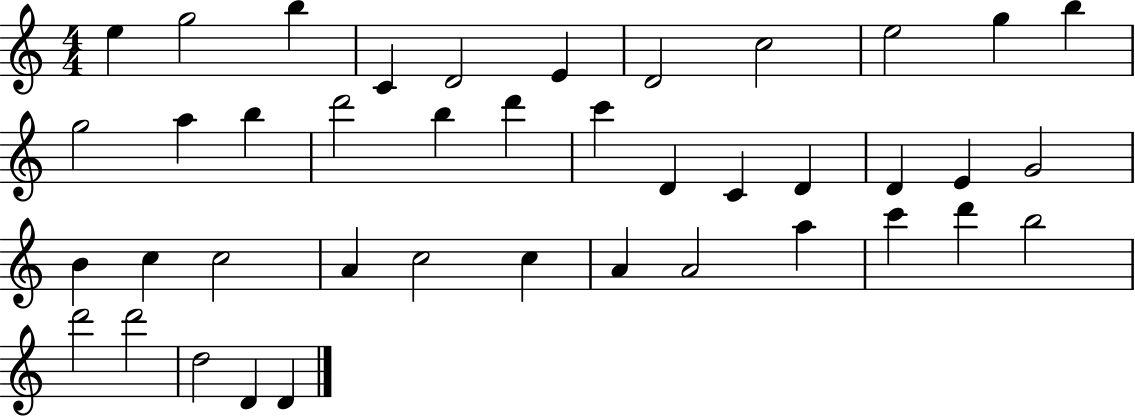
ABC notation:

X:1
T:
M:4/4
L:1/8
K:C
e2 g4 b2 | C2 D4 E2 | D4 c4 | e4 g2 b2 |
g4 a2 b2 | d'4 b2 d'2 | c'2 D2 C2 D2 | D2 E2 G4 |
B2 c2 c4 | A2 c4 c2 | A2 A4 a2 | c'2 d'2 b4 |
d'4 d'4 | d4 D2 D2 |]